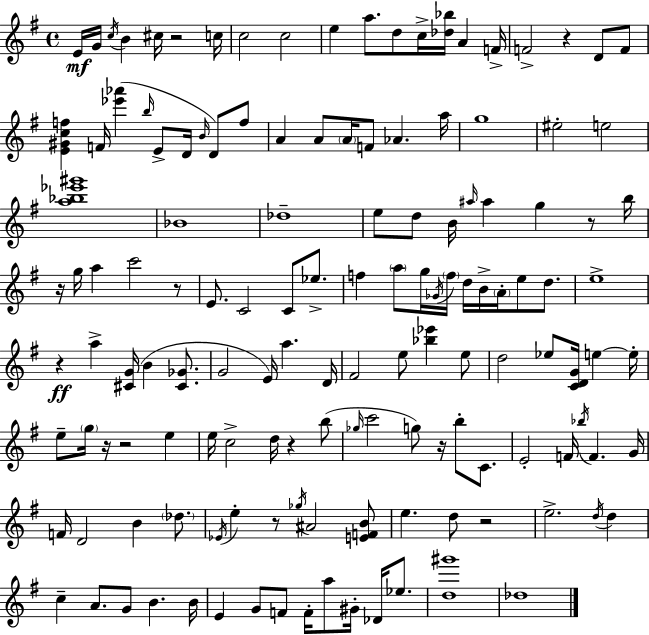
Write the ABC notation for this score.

X:1
T:
M:C
L:1/8
K:Em
!mf!E/2 G/2 {/c/2} B2 ^c/2 z4 =c/2 | c4 c4 | e2 a3/2 d !accent!c/2 [_d_b]/2 A2 !accent!=F/2 | !accent!=F4 z2 D =F |
[E^Gc=f]2 =F/2 ([_e'_a']2 {b/2} !accent!=E D/2 {B/2} D) =f | A2 A A/2 =F _A3 =a/2 | g8 | .^e4 =e4 |
[a_b_e'^g']8 | _B8 | !tenuto!_d8 | e d B/2 {^a/2} ^a2 g2 z b/2 |
z/2 g/2 a2 c'4 z | E3/2 C4 C !accent!_e3/2 | =f2 a g/2 {/_G/2} =f/2 d/2 !accent!B/2 .A/2 e d3/2 | !accent!e8 |
!ff!z2 !accent!a2 ([^CG]/2 B2 [^C_G]3/2 | G4 E/2) a3 D/2 | F4 e [_b_e']2 =e | d4 _e [CDG]/2 =e2- .=e/2 |
!tenuto!e g/2 z/2 z4 e2 | e/2 !accent!c4 d/2 z2 (b | {_g/2} c'4 =g) z/2 .b C3/2 | .E4 =F/2 {/_b/2} =F3 G/2 |
=F/2 D4 B2 _d3/2 | {/_E/2} .=e2 z {/_g/2} ^A4 [=E=FB] | e3 d z4 | !accent!e6 {/d/2} d2 |
!tenuto!c2 A3/2 G B3 B/2 | E2 G =F .=F/2 a .^G/2 _D/2 _e3/2 | [d^g']8 | _d8 |]